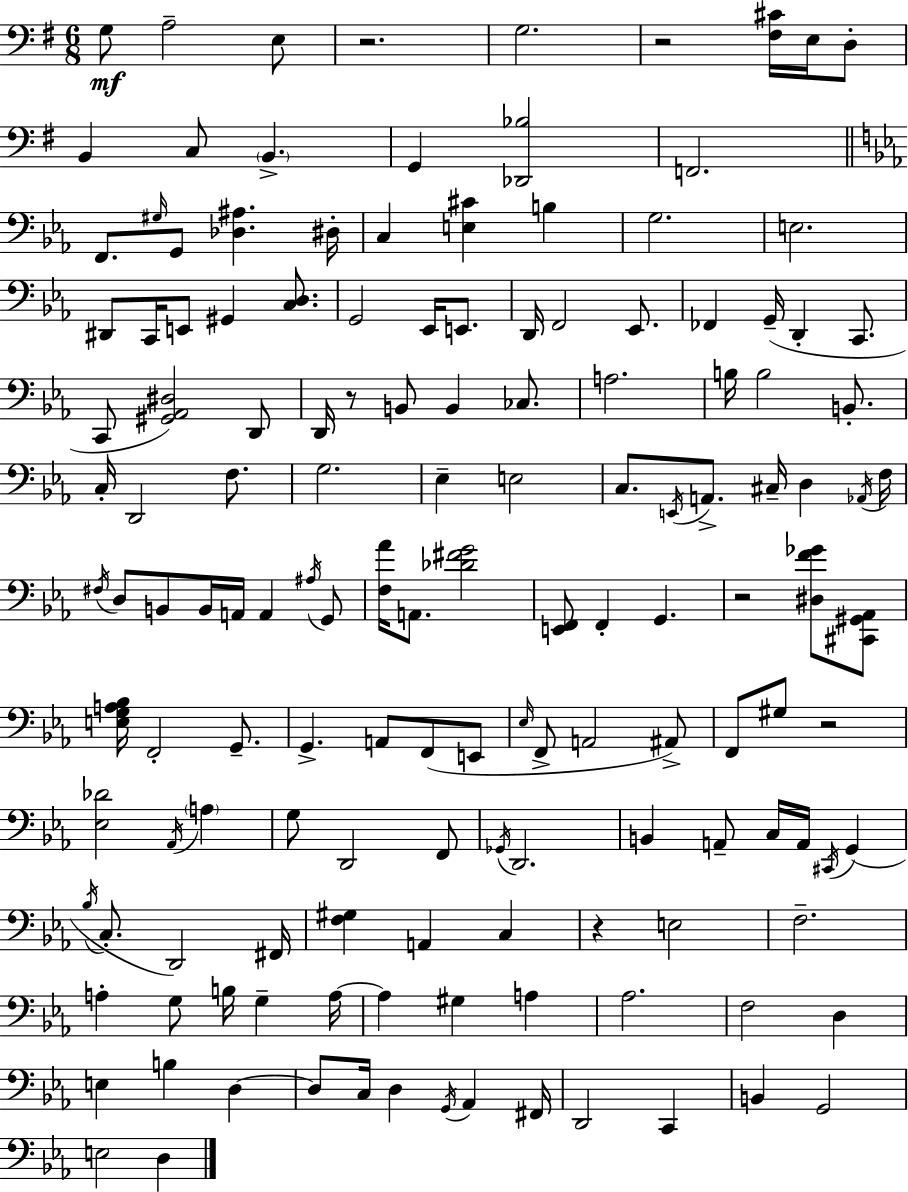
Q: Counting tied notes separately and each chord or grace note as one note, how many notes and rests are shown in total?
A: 146